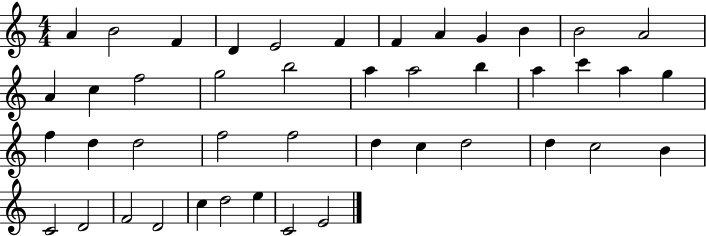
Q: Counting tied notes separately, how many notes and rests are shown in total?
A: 44